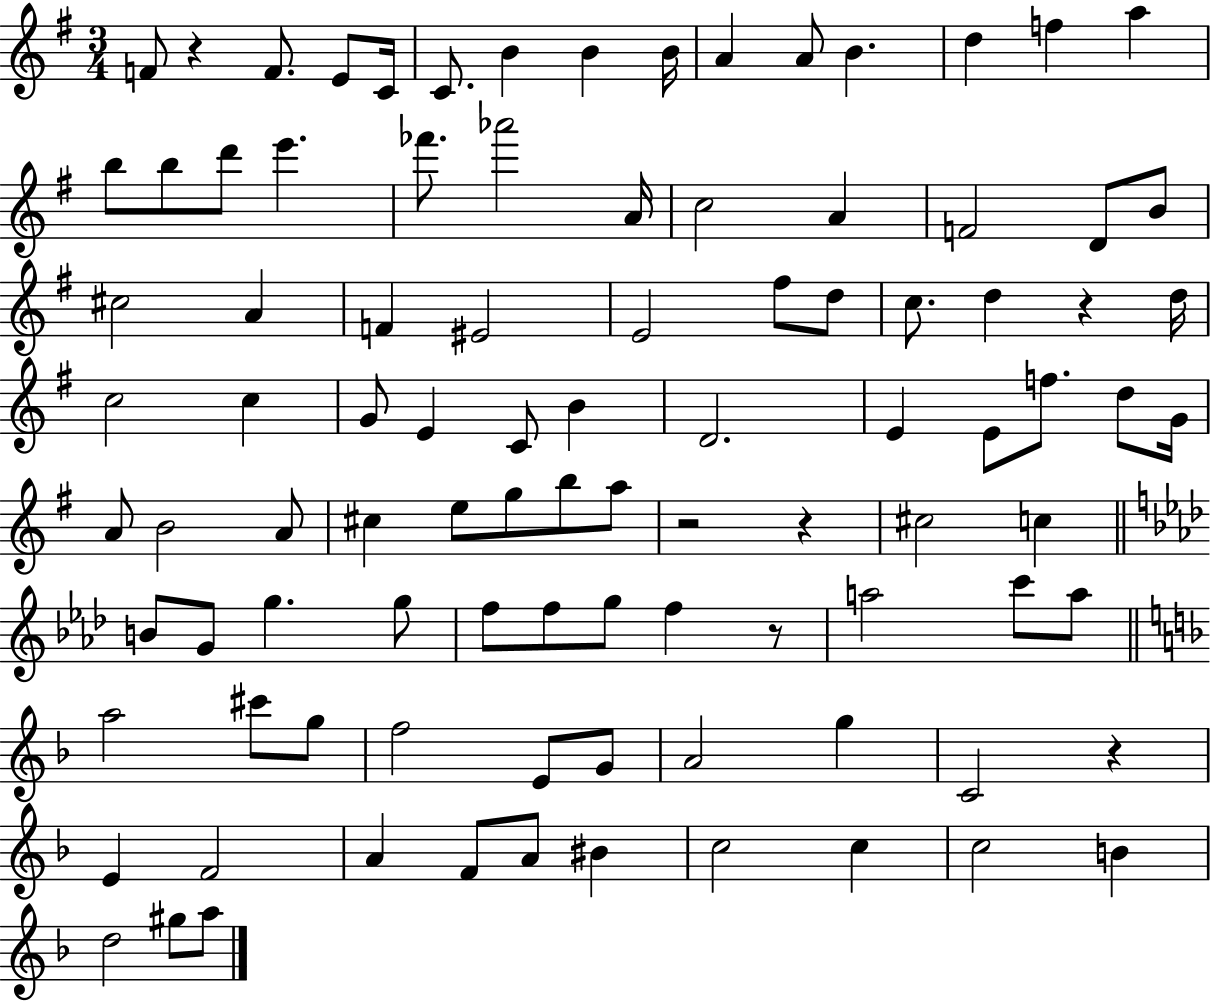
X:1
T:
M:3/4
L:1/8
K:G
=F z2 =F3/2 E C/2 | C3/2 B2 B2 B/2 | A2 A B3 | d2 =f2 a2 |
b b d' e'3 | _f'3/2 _a'4 =A/2 | c4 A2 | =F4 D B |
^c4 A2 | =F2 ^E4 | E4 f d | c3/2 d2 z2 d/2 |
c4 c2 | G E2 C B2 | D6 | E2 E =f3/2 d G/2 |
A B4 A | ^c2 e g b a | z4 z2 | ^c4 =c2 ||
K:Ab
=B G g3 g | f f g f2 z | =a4 c' =a ||
K:Dm
a4 ^c' g | f4 E G | A4 g2 | C4 z2 |
E2 F4 | A2 F A ^B2 | c4 c2 | c4 =B2 |
d4 ^g a |]